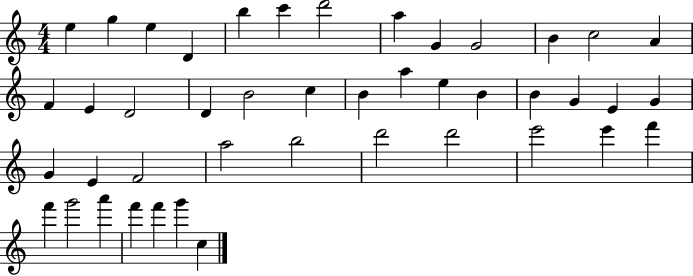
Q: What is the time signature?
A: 4/4